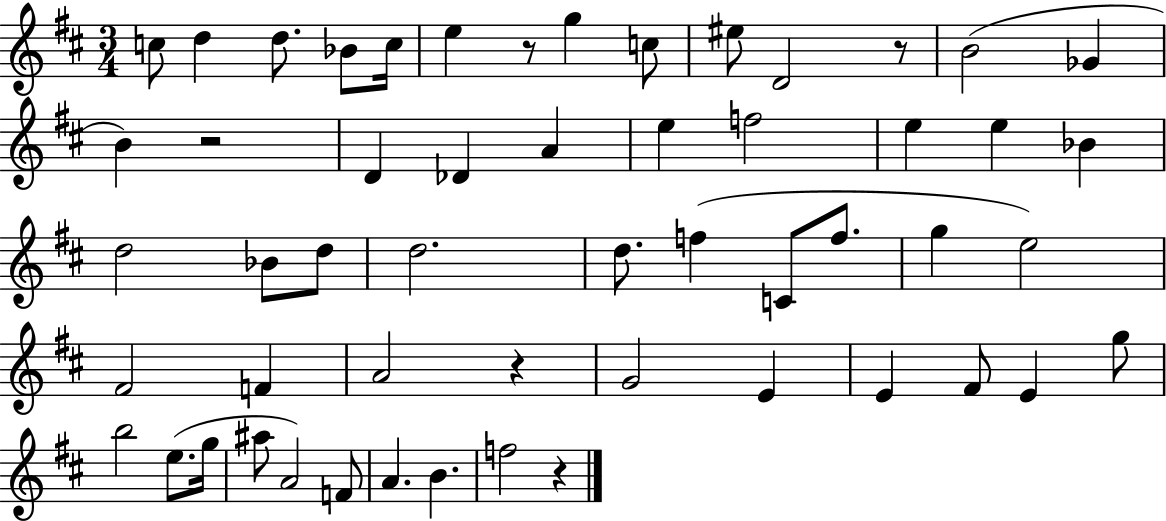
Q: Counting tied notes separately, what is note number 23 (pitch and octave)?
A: Bb4